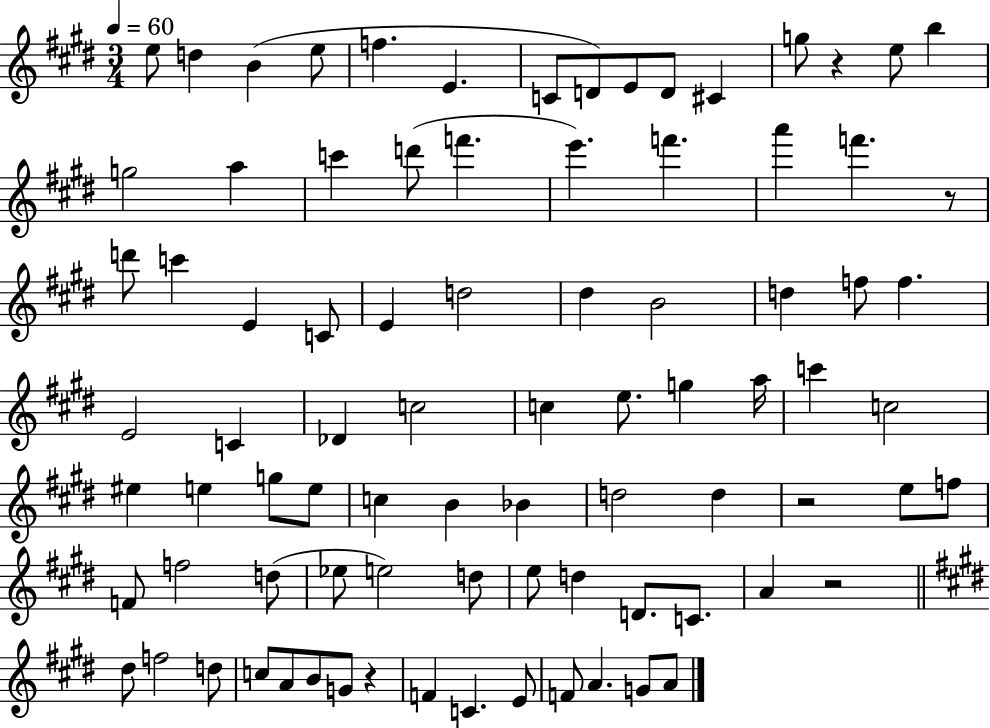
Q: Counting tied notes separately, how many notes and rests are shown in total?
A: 85